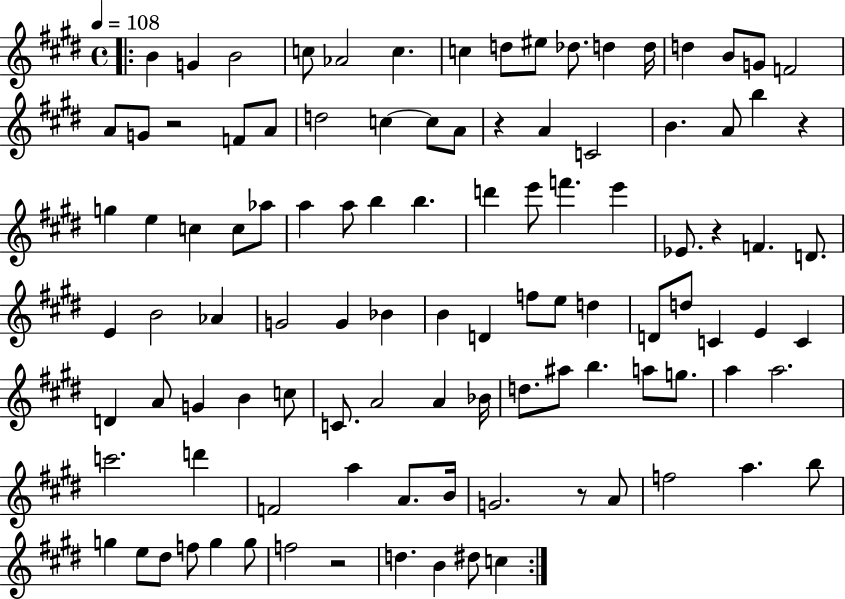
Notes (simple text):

B4/q G4/q B4/h C5/e Ab4/h C5/q. C5/q D5/e E#5/e Db5/e. D5/q D5/s D5/q B4/e G4/e F4/h A4/e G4/e R/h F4/e A4/e D5/h C5/q C5/e A4/e R/q A4/q C4/h B4/q. A4/e B5/q R/q G5/q E5/q C5/q C5/e Ab5/e A5/q A5/e B5/q B5/q. D6/q E6/e F6/q. E6/q Eb4/e. R/q F4/q. D4/e. E4/q B4/h Ab4/q G4/h G4/q Bb4/q B4/q D4/q F5/e E5/e D5/q D4/e D5/e C4/q E4/q C4/q D4/q A4/e G4/q B4/q C5/e C4/e. A4/h A4/q Bb4/s D5/e. A#5/e B5/q. A5/e G5/e. A5/q A5/h. C6/h. D6/q F4/h A5/q A4/e. B4/s G4/h. R/e A4/e F5/h A5/q. B5/e G5/q E5/e D#5/e F5/e G5/q G5/e F5/h R/h D5/q. B4/q D#5/e C5/q